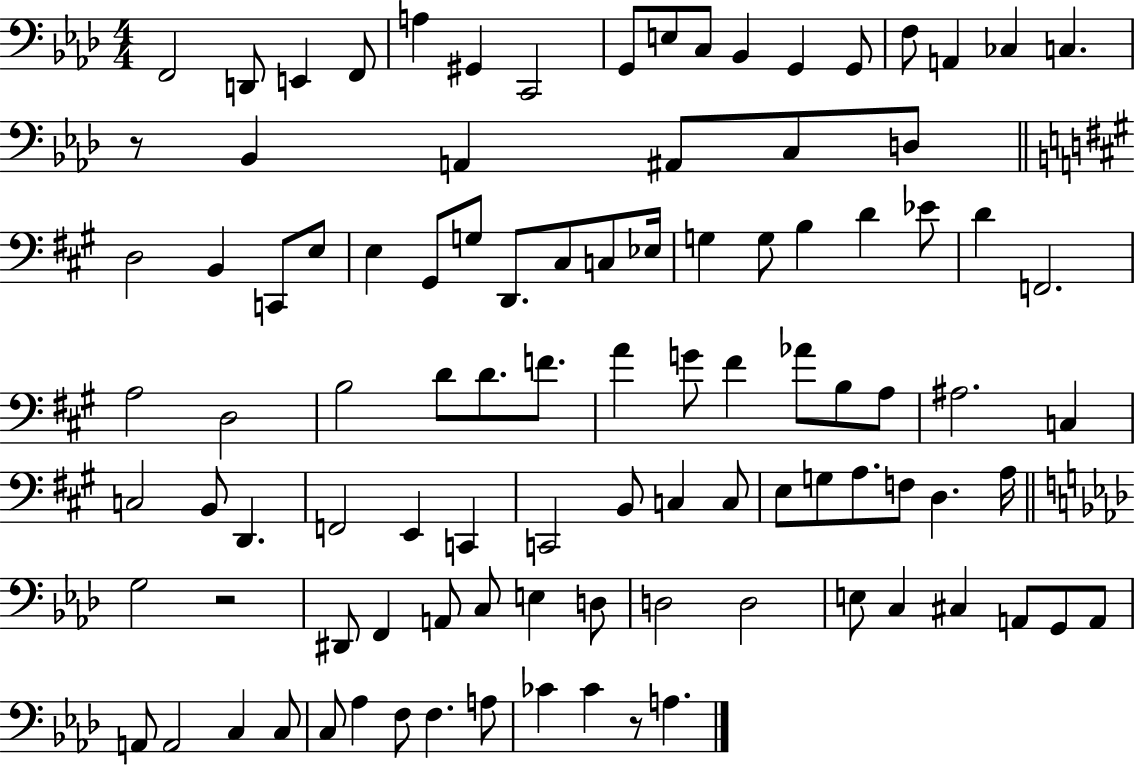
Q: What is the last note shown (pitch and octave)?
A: A3